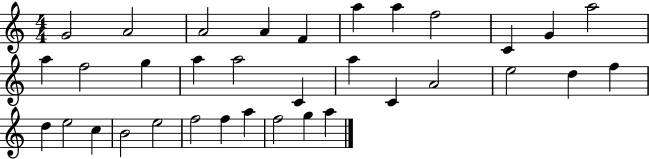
{
  \clef treble
  \numericTimeSignature
  \time 4/4
  \key c \major
  g'2 a'2 | a'2 a'4 f'4 | a''4 a''4 f''2 | c'4 g'4 a''2 | \break a''4 f''2 g''4 | a''4 a''2 c'4 | a''4 c'4 a'2 | e''2 d''4 f''4 | \break d''4 e''2 c''4 | b'2 e''2 | f''2 f''4 a''4 | f''2 g''4 a''4 | \break \bar "|."
}